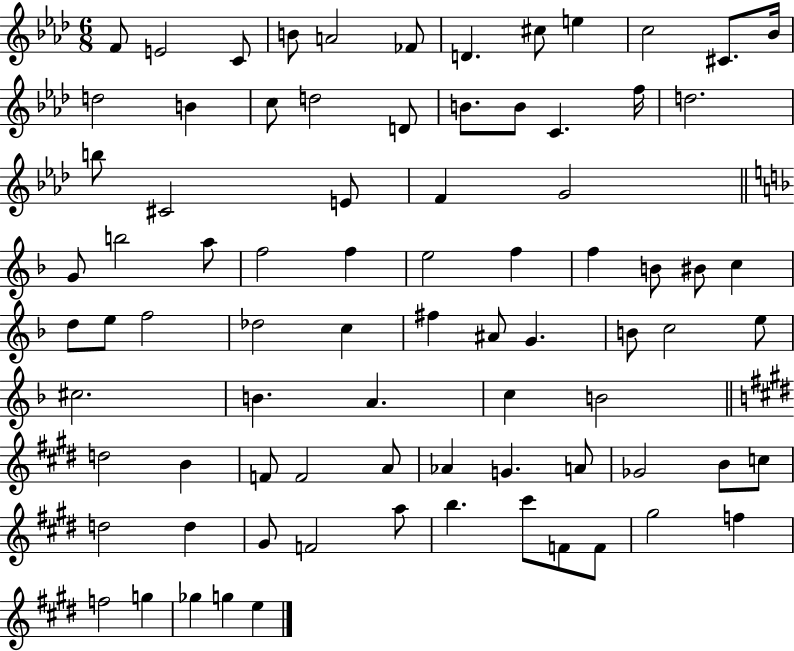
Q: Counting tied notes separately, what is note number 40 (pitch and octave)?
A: E5